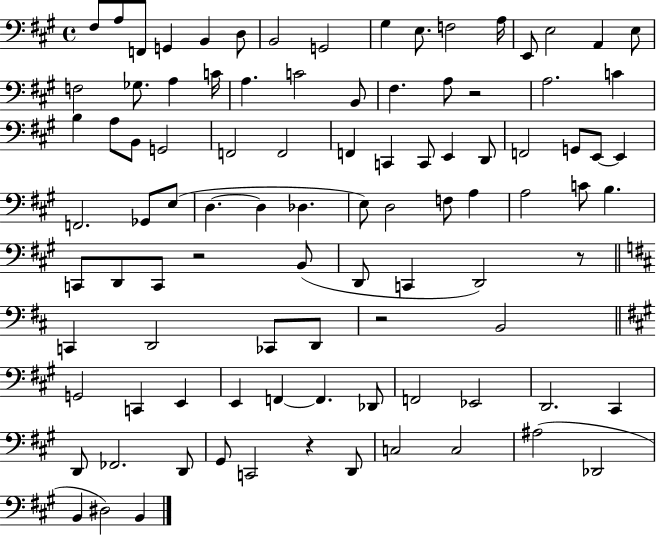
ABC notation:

X:1
T:
M:C
L:1/8
K:A clef=bass
F, A, =F,, =G,,2 B,,2 D, | B,,4 =G,,4 | G,2 E,3/2 =F,4 A,/2 | E,, E,4 A,,2 E, |
=F,4 _G,3/2 A,2 =C/2 | A,3 =C4 B,, | F,3 A, z4 | A,6 =C2 |
B,2 A, B,, =G,,4 | =F,,4 =F,,4 | =F,,2 =C,,2 =C,, E,,2 D,, | =F,,4 =G,, E,,- E,,2 |
=F,,6 _G,, (E, | D,3- D,2 _D,3 | E,) D,4 =F, A,2 | A,4 =C B,3 |
=C,, D,, =C,, z4 (B,, | D,, =C,,2 D,,4) z ||
K:D clef=bass
=C,,2 D,,4 _C,, D,, | z4 B,,4 ||
K:A clef=bass
=G,,4 =C,,2 E,,2 | E,,2 =F,,2- =F,,3 _D,, | =F,,4 _E,,4 | D,,6 C,,2 |
D,, _F,,6 D,, | G,, =C,,4 z2 D,, | =C,4 =C,4 | (^A,4 _D,,4 |
B,,2 ^D,4) B,,2 |]